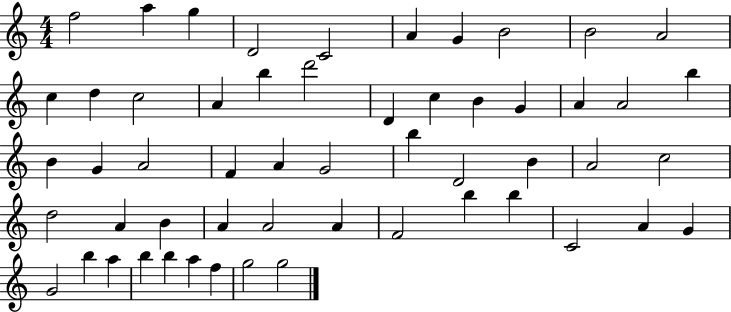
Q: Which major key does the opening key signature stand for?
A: C major